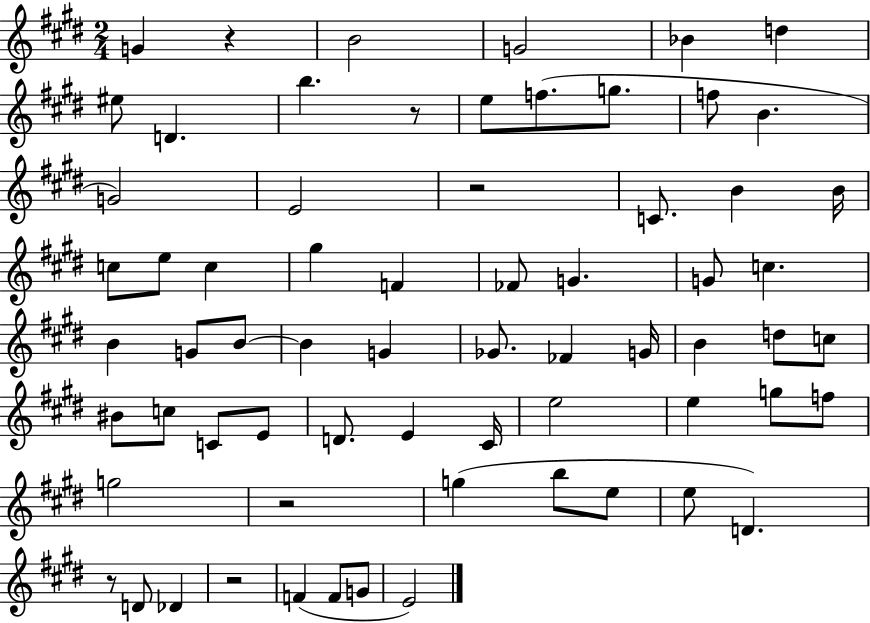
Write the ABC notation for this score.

X:1
T:
M:2/4
L:1/8
K:E
=G2 z2 | B4 | =G4 | _B2 =d2 |
^e =D3 | b3 z | e (=f3/2 =g3/2 | =f B3 |
=G4) | E4 | z4 | =C3/2 B2 B/2 |
=c e =c2 | g2 =F2 | _F =G3 | =G =c3 |
B2 =G B- | B2 =G2 | _G3/2 _F2 =G/2 | B2 =d =c |
^B =c =C E | =D3/2 E2 C/2 | e4 | e2 =g =f |
=g4 | z4 | (=g2 b e | e =D3) |
z =D _D2 | z4 | (=F2 =F =G | E4) |]